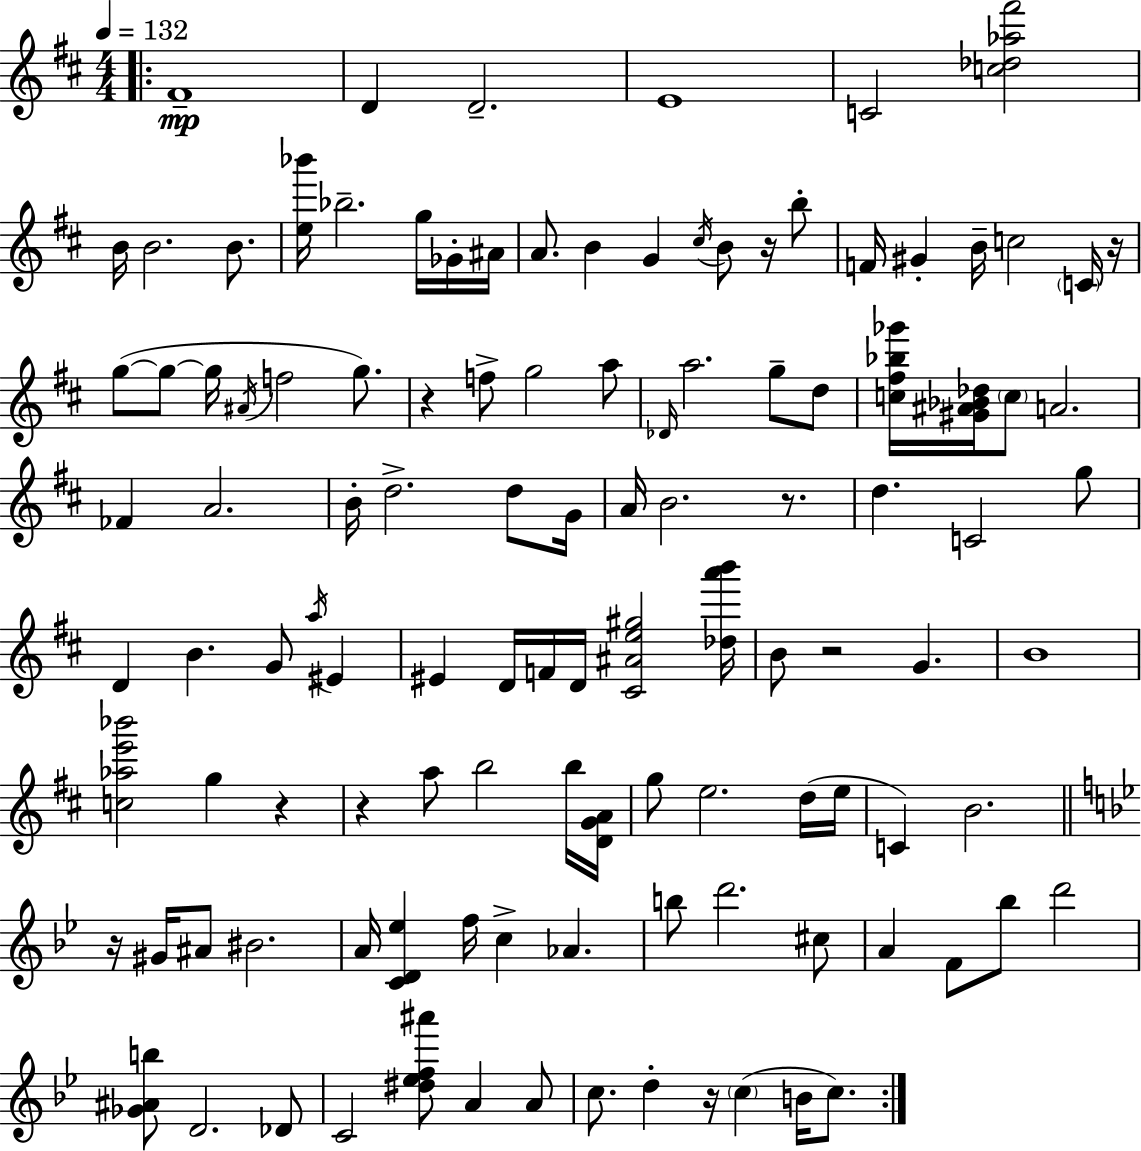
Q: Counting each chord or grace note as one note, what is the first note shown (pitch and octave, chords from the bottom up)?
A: F#4